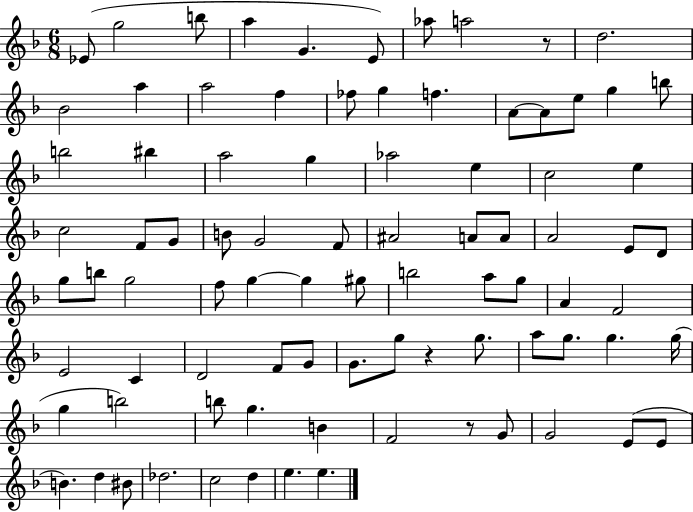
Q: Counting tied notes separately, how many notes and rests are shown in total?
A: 86